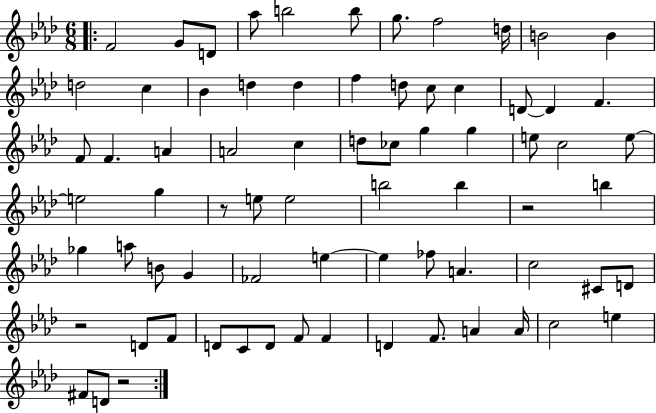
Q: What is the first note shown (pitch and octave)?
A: F4